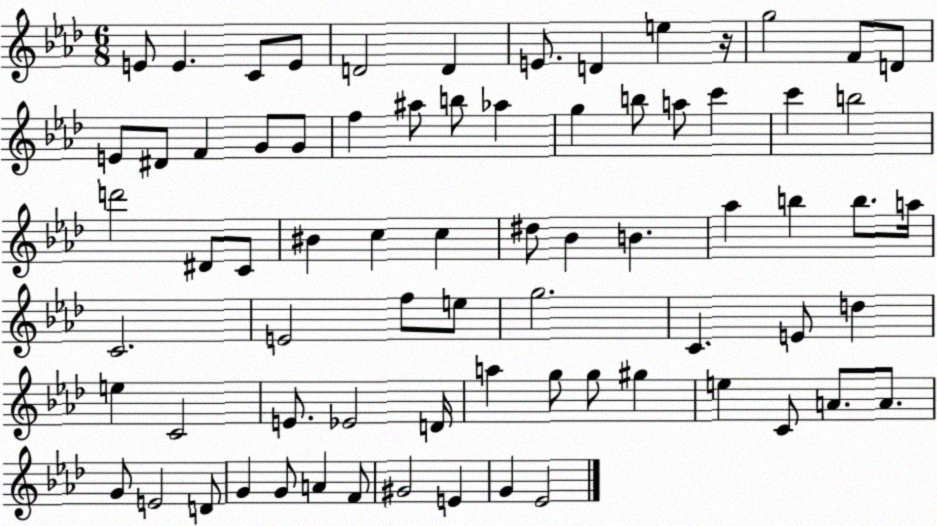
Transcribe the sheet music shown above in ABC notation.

X:1
T:
M:6/8
L:1/8
K:Ab
=E =E3 C =E | =D4 =D2 | =E3/2 =D2 =e2 z/2 | g4 F =D |
=E ^D F2 G G | f2 ^a =b _a2 | g2 =b =a c'2 | c'2 =b4 |
=d'4 ^D C | ^B2 c2 c2 | ^d B2 =B3 | a2 =b2 =b3/2 =a/2 |
C6 | =E4 f =e | g6 | C3 =E =d2 |
=e2 C4 | =E3/2 _E4 =D/2 | =a2 g g ^g2 | =e2 C =A3/2 =A3/2 |
G =E4 =D | G2 G =A2 F | ^G4 =E2 | G2 E4 |]